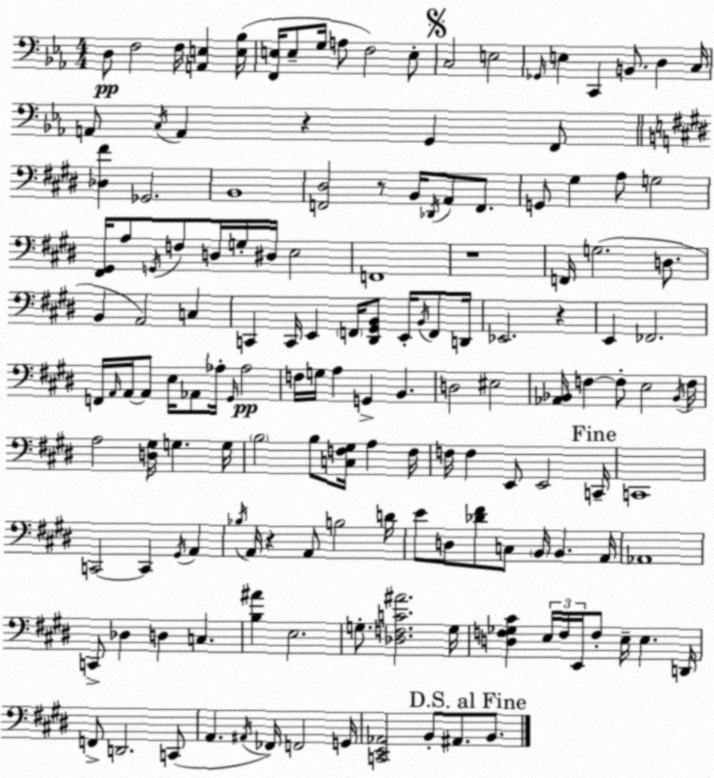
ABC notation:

X:1
T:
M:4/4
L:1/8
K:Eb clef=bass
!pp!D, F,4 F,/2 [=A,,=E,]2 ([=E,B,]/2 | [F,,=E,]/2 !tenuto!=E, G,/2 =A, F,4) .=E, !segno!| C,4 =E,4 | {_G,,/2} =E,2 C,,2 =B,,3/2 D,2 C,/2 |
=A,, {/C,/2} =A,,2 z2 G,,2 F,, ||
K:E clef=bass
[_D,F]2 _G,,6 | B,,8 | [=F,,D,]4 z B,,/2 {/_D,,/2} A,, =F,,3/2 | =G,, ^G,2 A, =G,4 |
[F,,G,,]/2 A, {/=G,,/2} =F, =D,/2 .=G,/2 ^D,/2 E,4 | =F,,8 | z8 | =F,,/2 (=G,6 =D,3/2 |
B,,2 A,,4) =C,2 | =C,,2 =C,,/2 E,,2 =F,,/2 [D,,G,,B,,] .E,,/2 {/B,,/2} =F,, =D,,/2 | _E,,6 z2 | E,,2 _F,,6 |
=F,,/2 {A,,/2} A,,/2- A,, E,/2 _A,, ._A,/2 {G,,/2} !pp!_A,4 | =F,/2 =G,/2 A,2 !accent!=G,,2 B,,3 | =D,4 ^E,4 | [_A,,_B,,]/2 =F,2- .=F, E,4 {/_B,,/2} =F,/2 |
A,4 [=D,G,]/2 =G,3 =G,/2 | B,4 B, [=C,=F,G,]/2 A,2 =F,/2 | =F,/2 =F,2 E,, E,,4 !tenuto!=C,,/2 "^Fine"| =C,,8 |
=C,,4- =C,,2 {/G,,/2} A,,2 | {/_B,/2} A,,/2 z2 A,, =B,4 =D/2 | E =D, [_DF] =C, B,,/2 B,,3 A,,/2 | _A,,8 |
!accent!=C,, _D,2 =D,2 =C,3 | [B,^A]2 E,6 | .=G,3/2 [_D,=F,=C^A]6 =G,/2 | [=D,=F,_G,C]2 (3E,/2 =F,/2 E,,/2 .=F, !tenuto!E,/2 E,3 =D,,/2 |
!accent!=F,, =D,,6 (=C,, | A,,3 {/^A,,/2} _F,,/2) =F,,4 =G,,/2 | [=C,,E,,_A,,]4 .B,, ^A,,3/2 B,,3/2 "^D.S. al Fine"|]